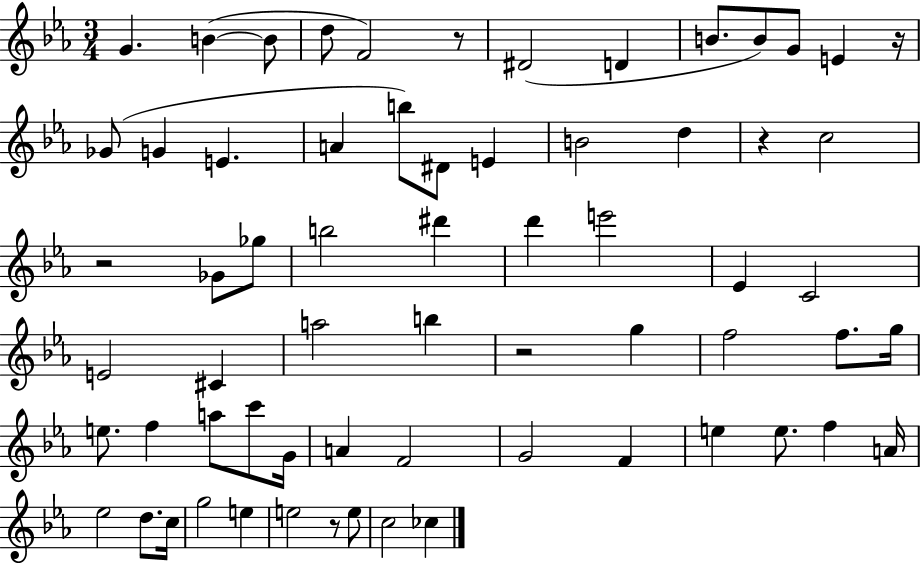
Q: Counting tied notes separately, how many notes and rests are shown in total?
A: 65